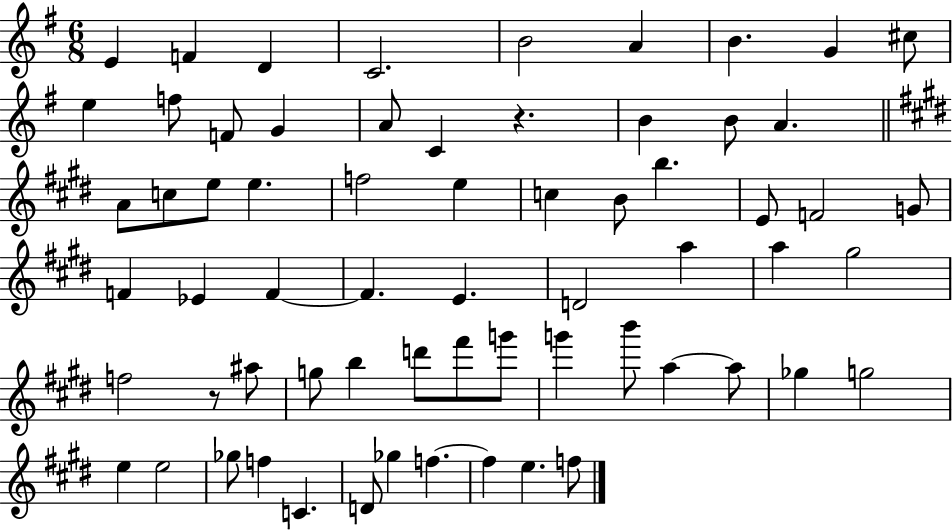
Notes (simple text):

E4/q F4/q D4/q C4/h. B4/h A4/q B4/q. G4/q C#5/e E5/q F5/e F4/e G4/q A4/e C4/q R/q. B4/q B4/e A4/q. A4/e C5/e E5/e E5/q. F5/h E5/q C5/q B4/e B5/q. E4/e F4/h G4/e F4/q Eb4/q F4/q F4/q. E4/q. D4/h A5/q A5/q G#5/h F5/h R/e A#5/e G5/e B5/q D6/e F#6/e G6/e G6/q B6/e A5/q A5/e Gb5/q G5/h E5/q E5/h Gb5/e F5/q C4/q. D4/e Gb5/q F5/q. F5/q E5/q. F5/e